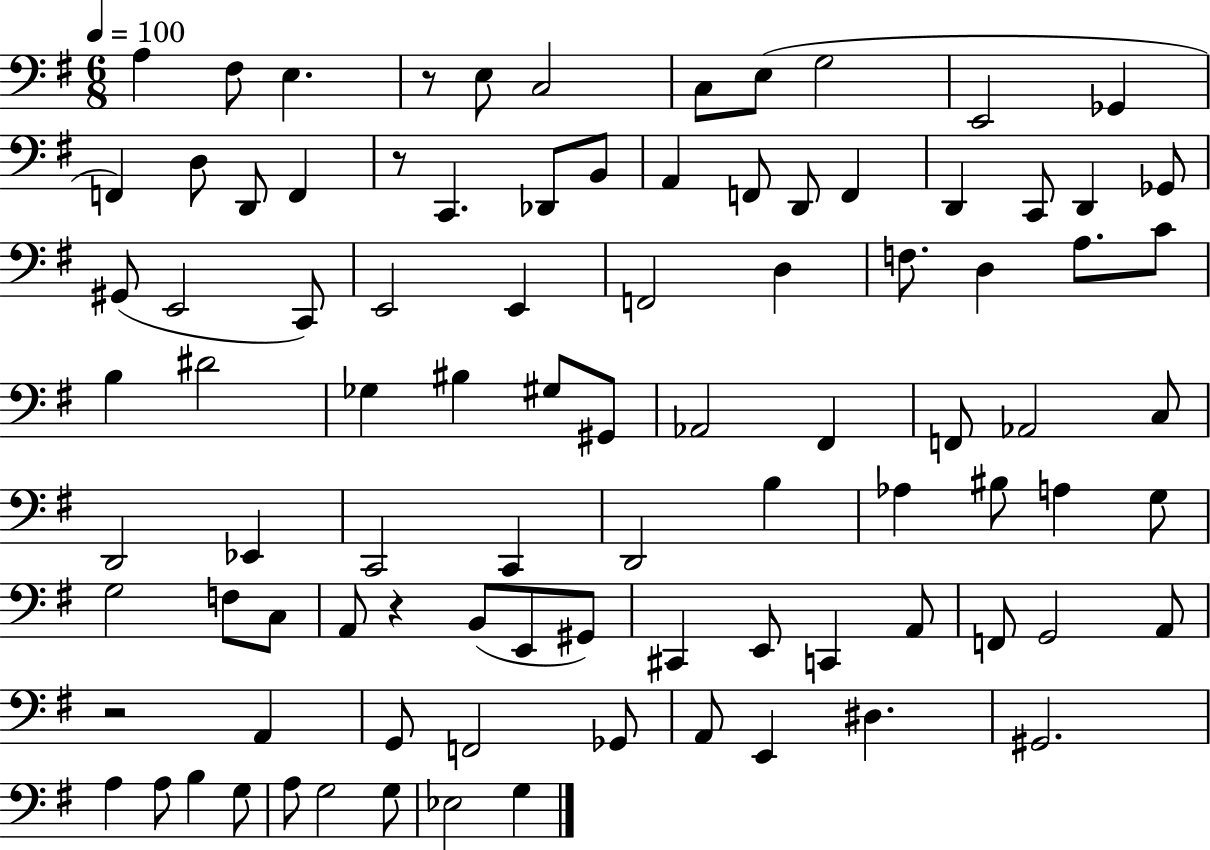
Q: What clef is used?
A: bass